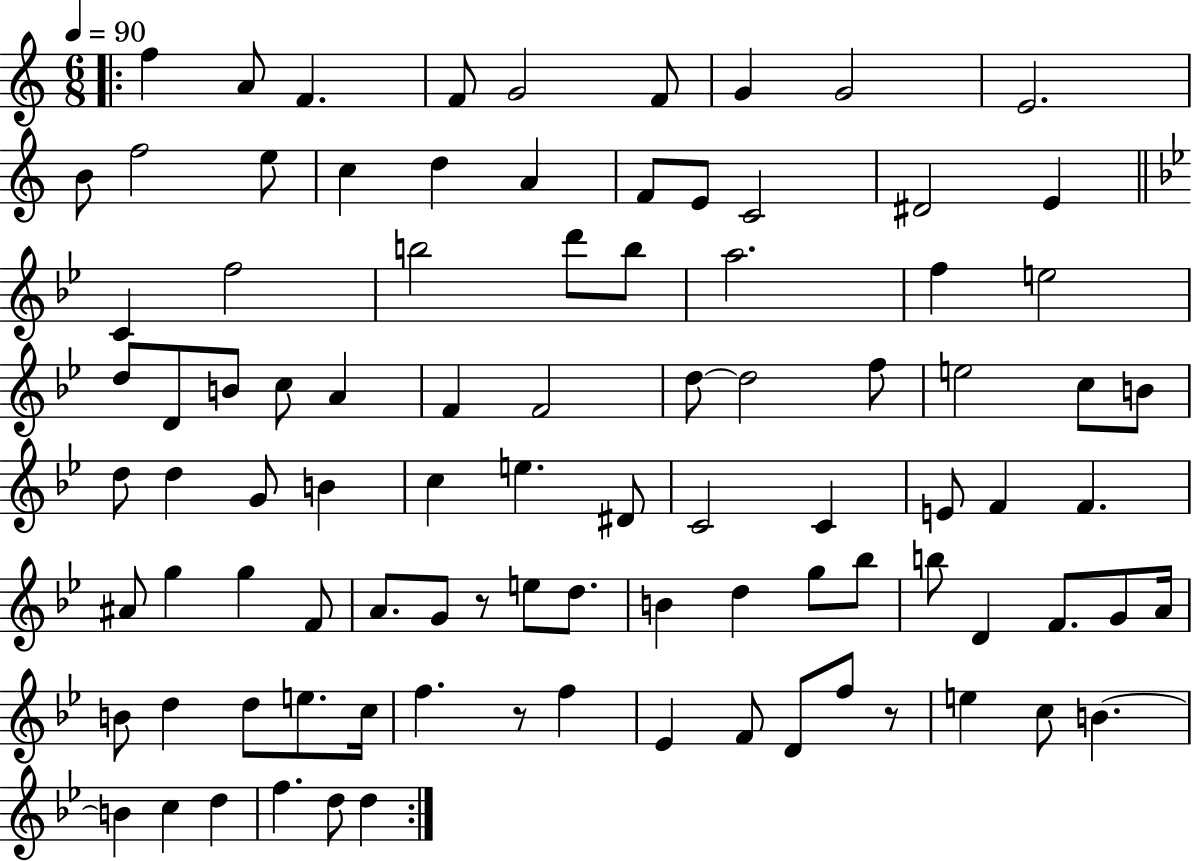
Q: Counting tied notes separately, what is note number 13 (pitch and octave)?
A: C5